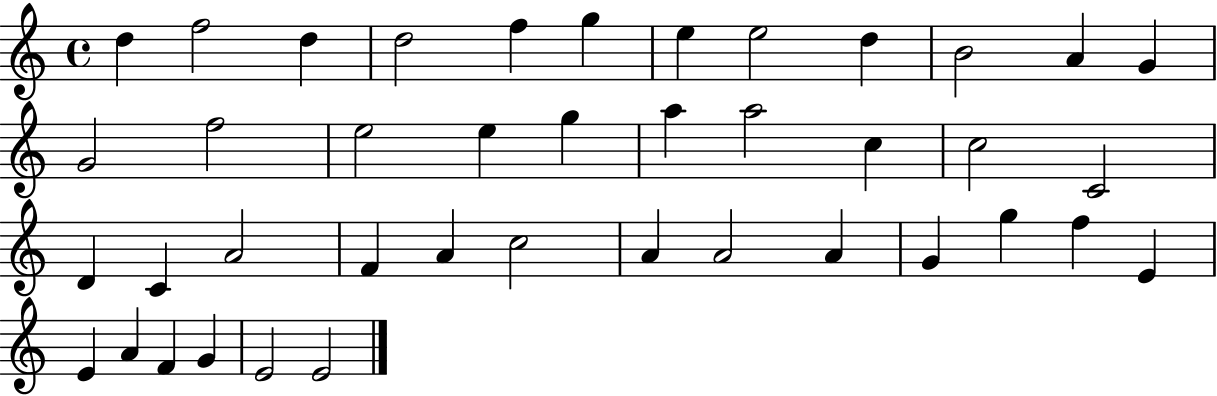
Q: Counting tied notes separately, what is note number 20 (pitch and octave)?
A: C5